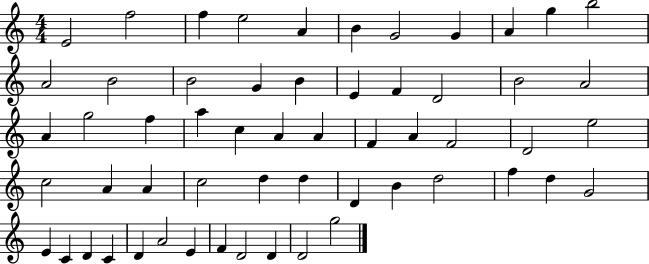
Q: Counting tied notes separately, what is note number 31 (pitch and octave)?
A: F4